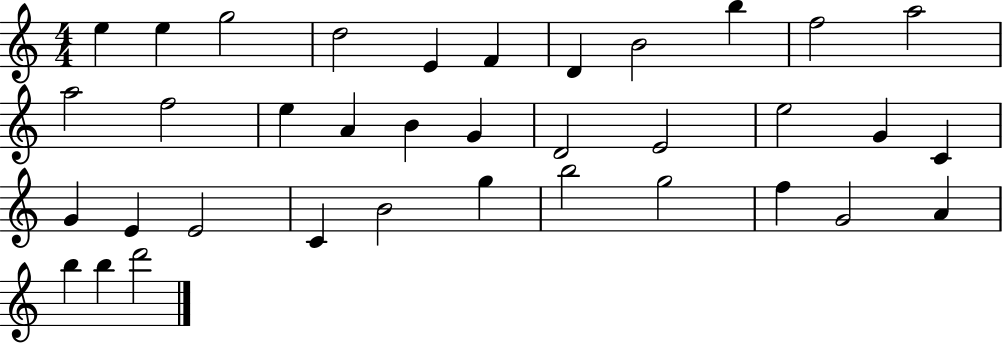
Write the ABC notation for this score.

X:1
T:
M:4/4
L:1/8
K:C
e2 e2 g4 | d4 E2 F2 | D2 B4 b2 | f4 a4 |
a4 f4 | e2 A2 B2 G2 | D4 E4 | e4 G2 C2 |
G2 E2 E4 | C2 B4 g2 | b4 g4 | f2 G4 A2 |
b2 b2 d'4 |]